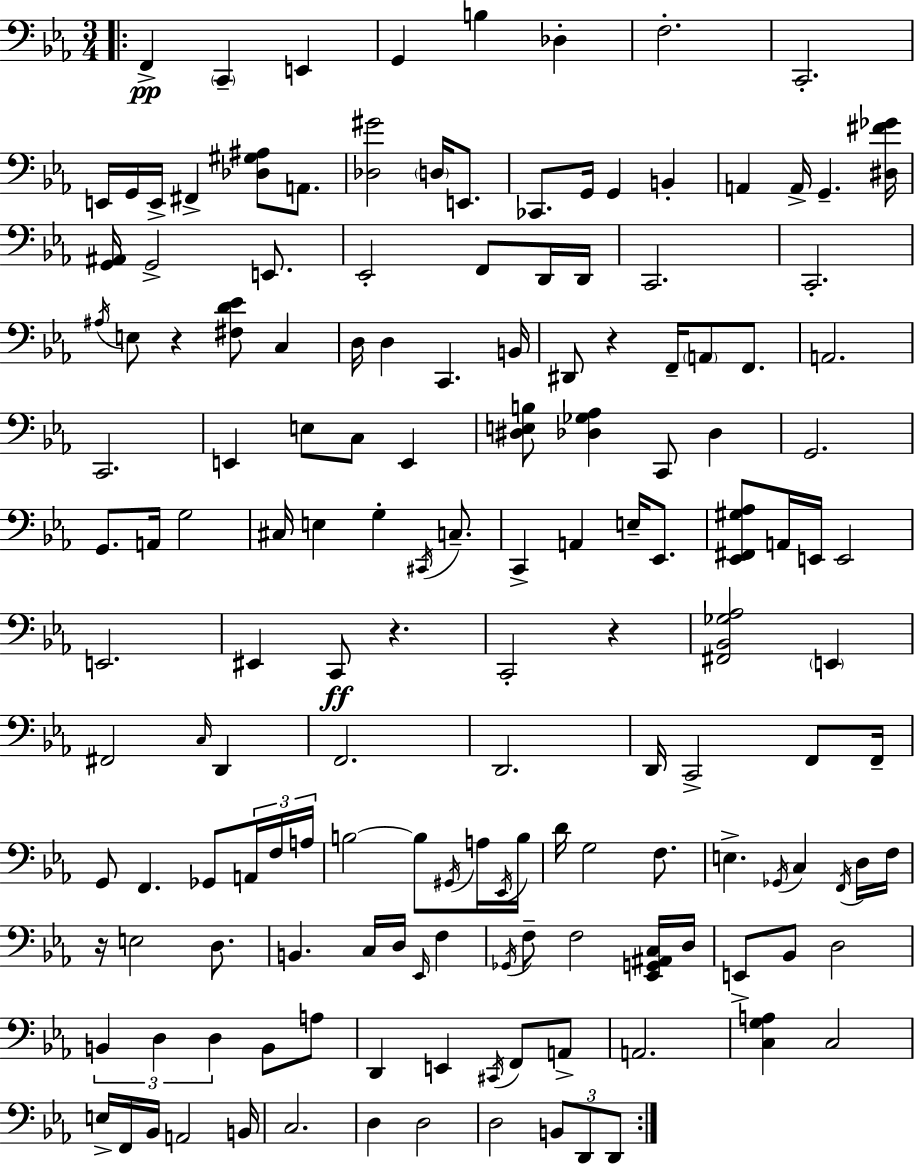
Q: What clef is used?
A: bass